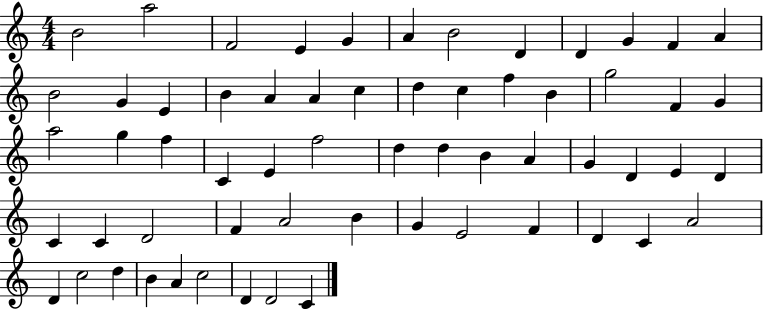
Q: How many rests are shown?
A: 0